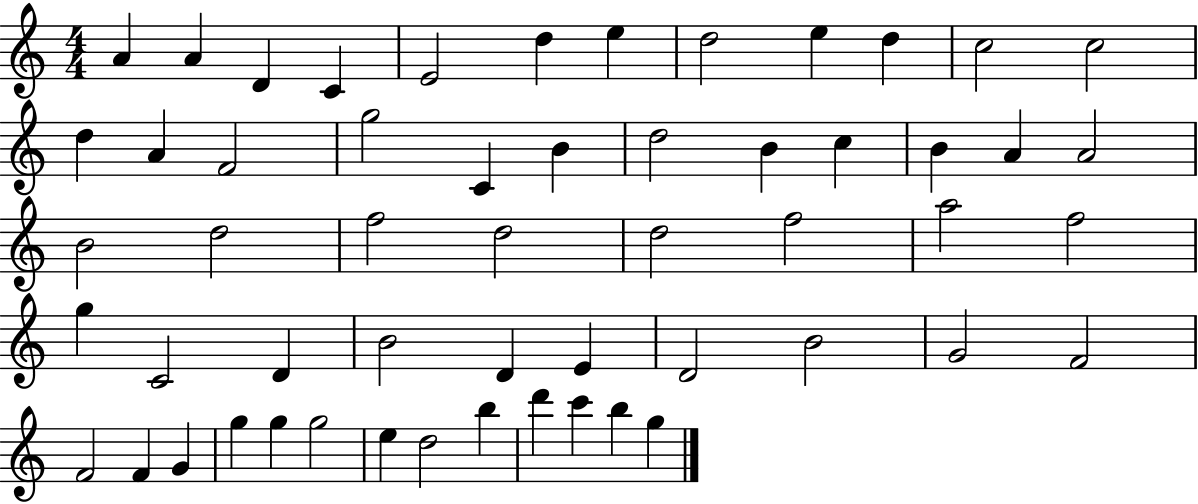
A4/q A4/q D4/q C4/q E4/h D5/q E5/q D5/h E5/q D5/q C5/h C5/h D5/q A4/q F4/h G5/h C4/q B4/q D5/h B4/q C5/q B4/q A4/q A4/h B4/h D5/h F5/h D5/h D5/h F5/h A5/h F5/h G5/q C4/h D4/q B4/h D4/q E4/q D4/h B4/h G4/h F4/h F4/h F4/q G4/q G5/q G5/q G5/h E5/q D5/h B5/q D6/q C6/q B5/q G5/q